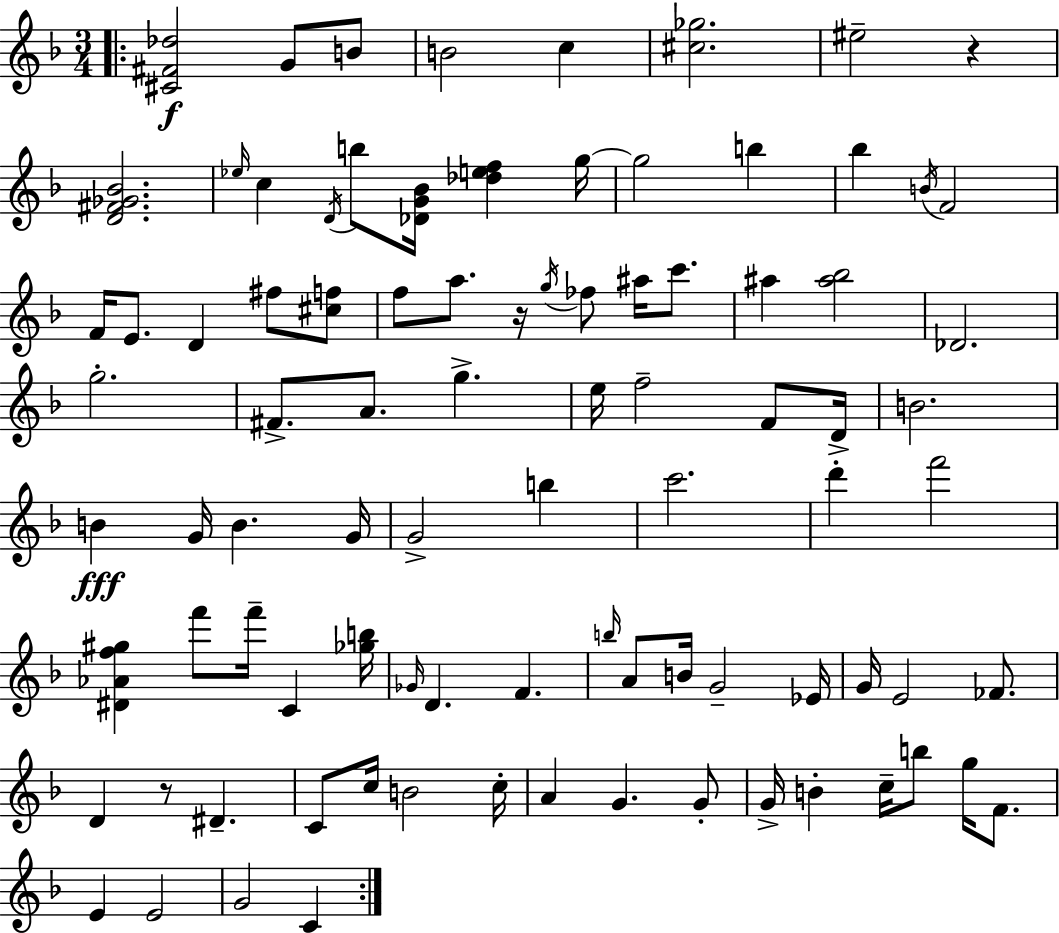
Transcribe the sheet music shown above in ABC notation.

X:1
T:
M:3/4
L:1/8
K:F
|: !f![^C^F_d]4 G =B | =B4 c2 | [^c_g]6 | !tenuto!^e4 z2 |
[D^F_GB]6 | {_e/2} c2 {/D/2} =b [_DG_B]/2 [_d=ef]2 g/2- | g4 =b2 | b2 {/=B/2} F4 |
F/2 E3/2 D2 ^f [^c=f] | f a3/2 z/2 {/g/2} _f ^a/2 c'3/2 | ^a2 [^ab]4 | _D6 |
.g6 | !accent!^F3/2 A3/2 !accent!g3 | e/2 !tenuto!f4 F !accent!D/2 | =B6 |
!fff!=B2 G/2 =B3 G/2 | !accent!G4 =b2 | c'6 | .d'2 f'4 |
[^D_Af^g]2 f' !tenuto!f'/2 C2 [_g=b]/2 | {_G/2} D3 F3 | {=b/2} A =B/2 !tenuto!G4 _E/2 | G/2 E4 _F3/2 |
D2 z !tenuto!^D3 | C c/2 =B4 .c/2 | A2 G3 .G | !accent!G/2 .=B2 !tenuto!c/2 =b g/2 F3/2 |
E2 E4 | G4 C2 :|